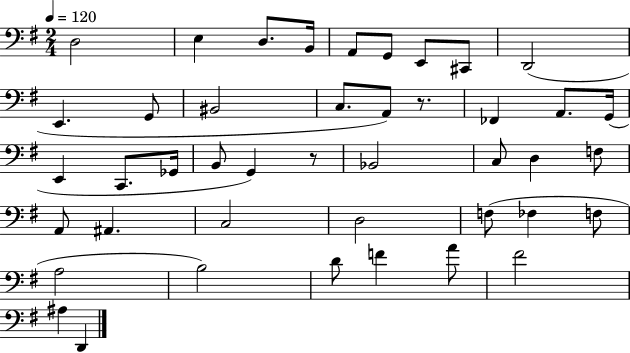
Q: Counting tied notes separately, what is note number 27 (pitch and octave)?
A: A2